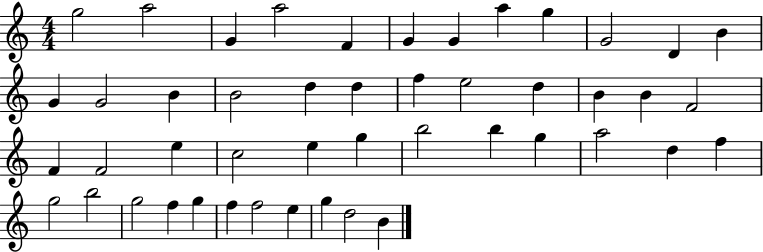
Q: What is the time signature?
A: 4/4